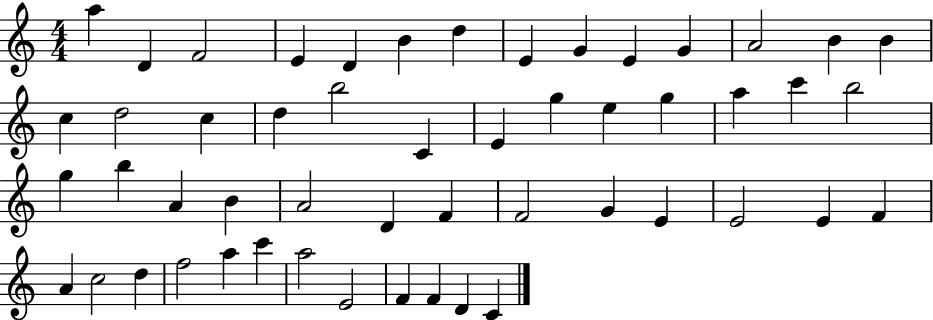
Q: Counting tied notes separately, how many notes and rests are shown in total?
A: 52